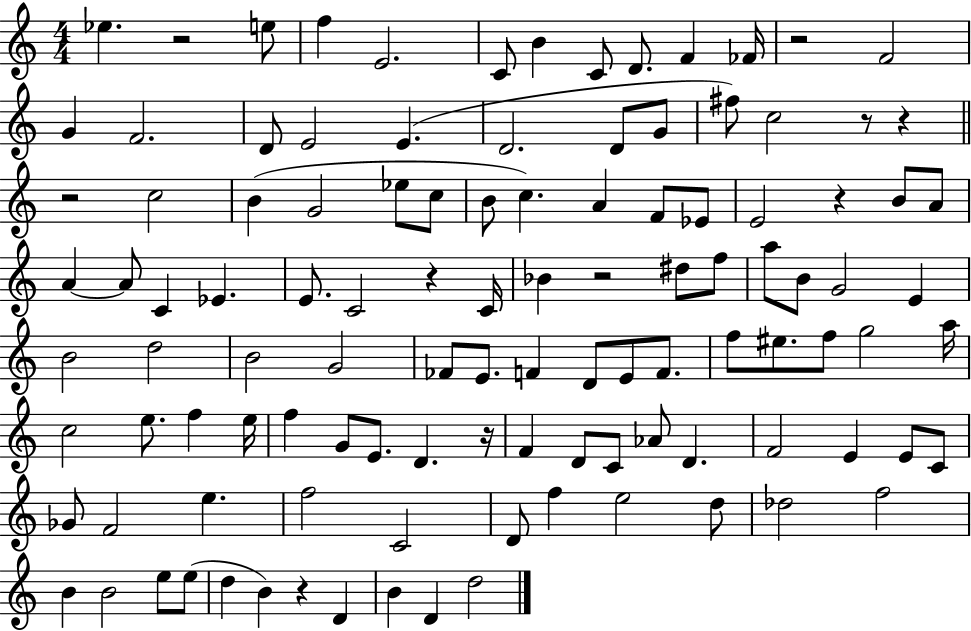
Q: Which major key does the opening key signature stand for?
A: C major